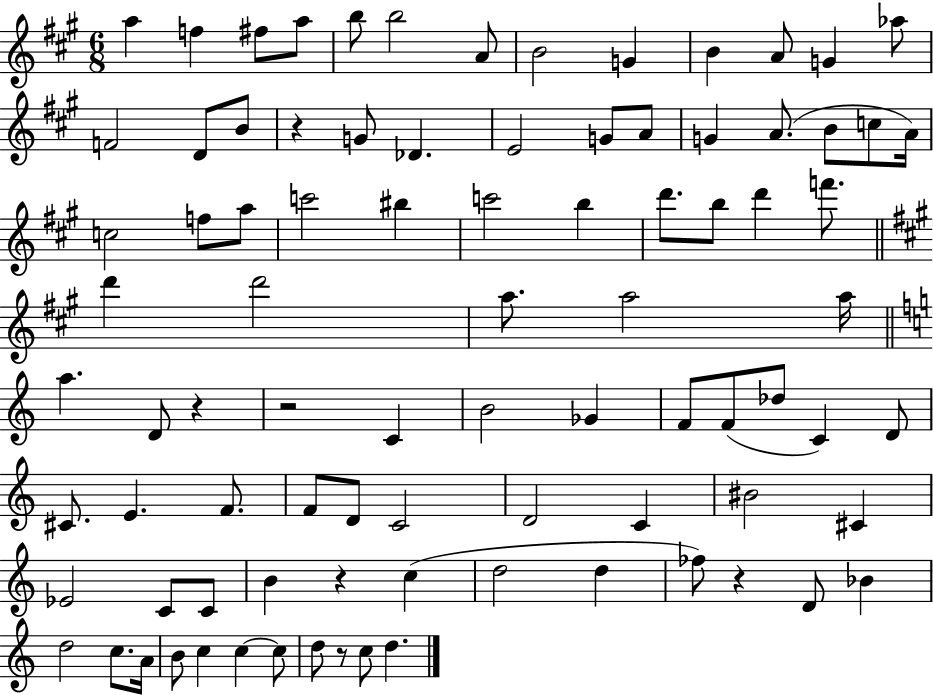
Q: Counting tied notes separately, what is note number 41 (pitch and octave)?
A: A5